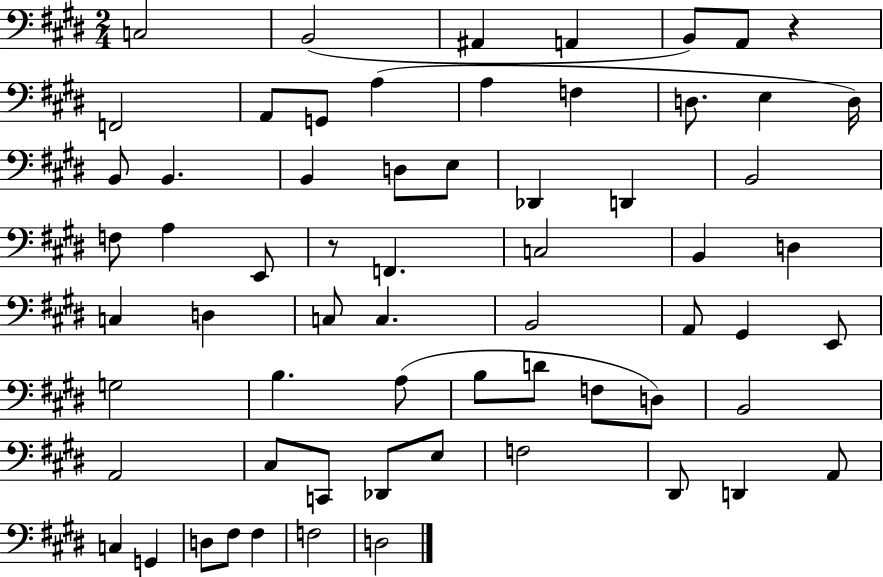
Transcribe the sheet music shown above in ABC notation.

X:1
T:
M:2/4
L:1/8
K:E clef=bass
=C,4 | (B,,4 | ^A,,2 =A,,2 | B,,) A,, z2 |
=F,,4 | A,, =G,, (A,2 | A,2 =F,2 | =D,3/2 E,2 =D,/2) |
B,, B,,3 | B,,2 =D, E, | _D,,2 =D,,2 | B,,4 |
=F, A,2 E,, | z =F,,3 | =C,4 | B,,2 =D,2 |
=C,2 =D,2 | =C, =C,3 | B,,4 | A,, G,,2 E,, |
=G,4 | B,3 (A, | B, =D =F, =D,) | B,,4 |
A,,4 | C, =C,, _D,, E, | =F,4 | D,, =D,,2 A,, |
=C,2 =G,,2 | =D, F, F,2 | =F,4 | =D,4 |]